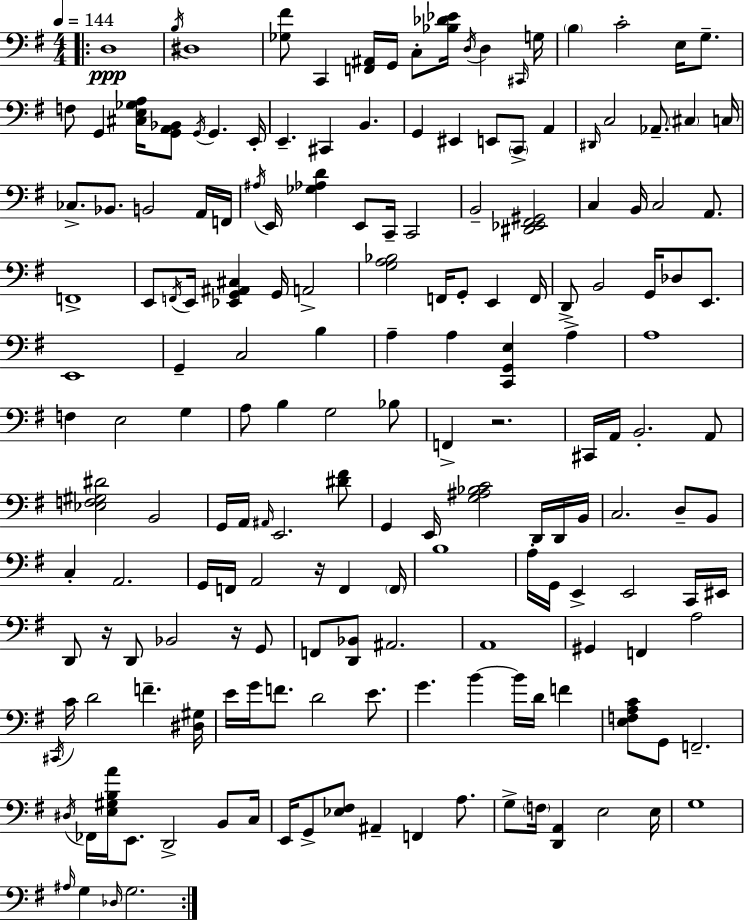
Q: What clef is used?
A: bass